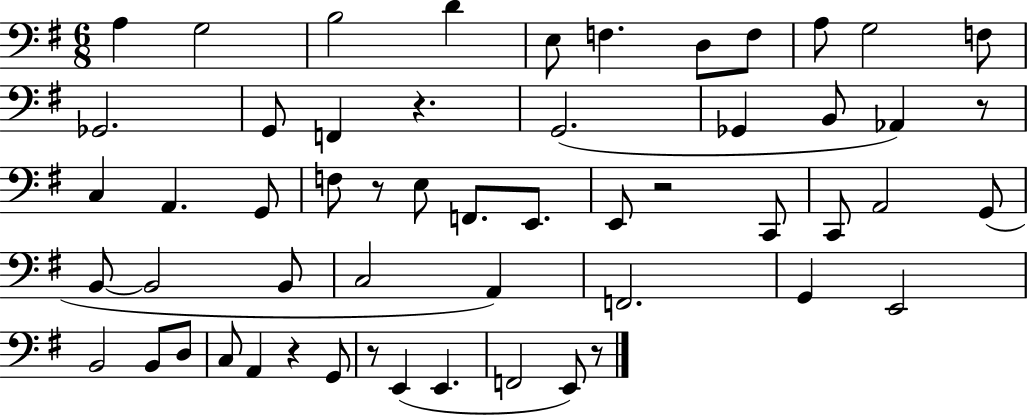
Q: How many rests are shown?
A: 7